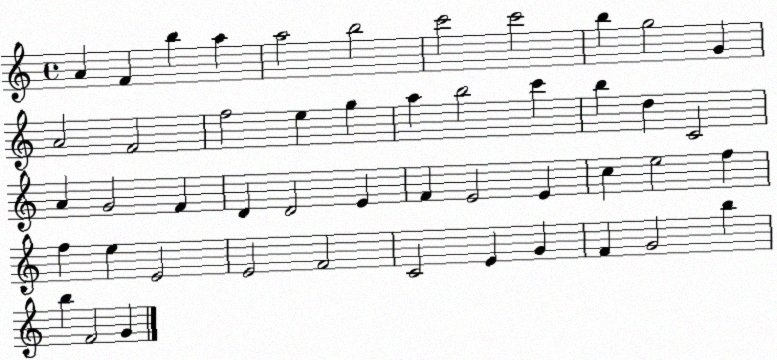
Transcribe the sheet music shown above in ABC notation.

X:1
T:
M:C
L:1/8
K:C
A2 F2 b2 a2 | a4 b4 | c'4 c'4 | b2 g4 G2 |
A4 F4 | f4 e2 g2 | a2 b4 c'2 | b2 d2 C4 |
A2 G4 F2 | D2 D4 E2 | F2 E4 E2 | c2 e4 f2 |
f2 e2 E4 | E4 F4 | C4 E2 G2 | F2 G4 b2 |
b2 F4 G2 |]